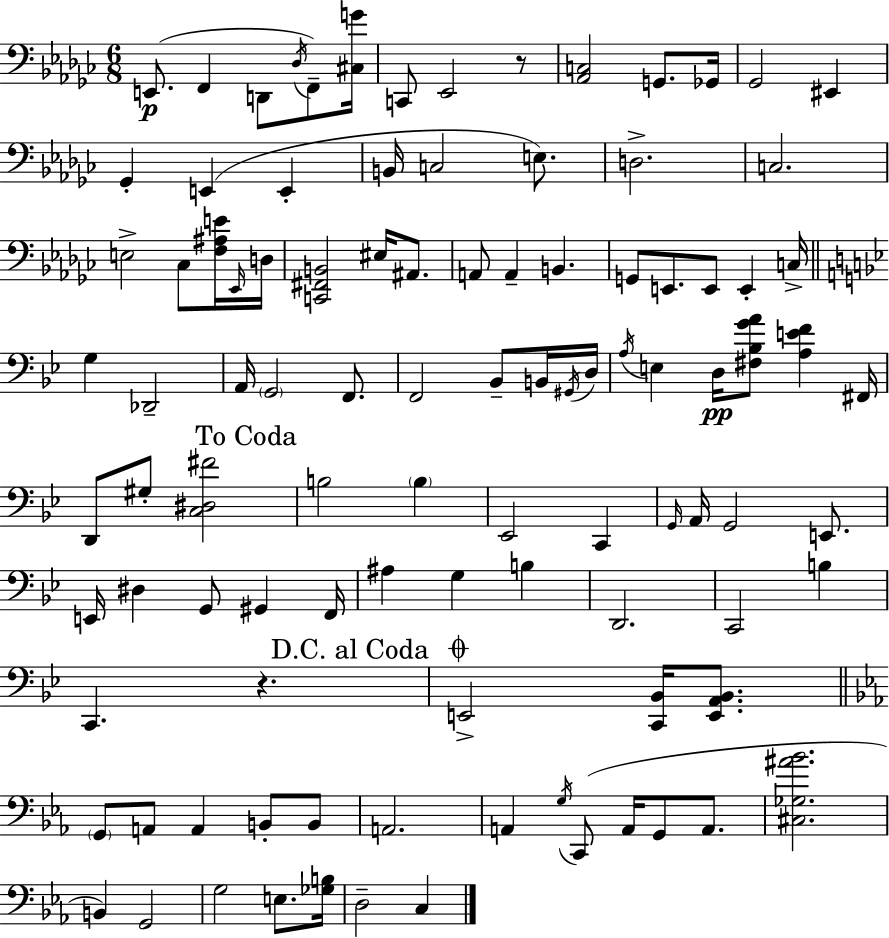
X:1
T:
M:6/8
L:1/8
K:Ebm clef=bass
(!p!=E,,3/2 F,,2 =D,, {/_D,/2} !tenuto!F,,) [^C,=G]/2 | =C,, E,,4 z | [A,,=C,]4 =G,,3/2 _G,,/2 | G,,4 ^E,,2 |
.G,,2 (=E,,2 .=E,,2 | =B,,/2 =C,4 =E,3/2) | !accent!=D,6 | =C,6 |
!accent!=E,4 C, [F,^A,=E]/2 {_E,,/2} =D,/2 | [=C,,^F,,=B,,]4 ^E,/2 ^A,,3/2 | =A,, !tenuto!=A,,2 =B,,3 | =G,, =E,,3/2 =E,, .=E,,2 !accent!=C,/2 ||
K:Gm clef=bass
G,2 !tenuto!_D,,4 | A,,/2 G,,4 F,,3/2 | F,,4 !tenuto!B,, =B,,/2 {/^G,,/2} D,/2 | {/A,/2} =E,2 !pp!D,/2 [^F,B,GA] [A,=E=F]2 ^F,,/2 |
D,, .^G, [C,^D,^F]4 "^To Coda"| =B,4 =B,2 | E,,4 C,,2 | {G,,/2} A,,/2 G,,4 =E,,3/2 |
=E,,/2 ^D,2 G,, ^G,,2 F,,/2 | ^A,2 G,2 =B,2 | D,,6 | C,,4 =B,2 |
C,,3 z3 "^D.C. al Coda"| !coda!!accent!=E,,4 [C,,B,,]/2 [=E,,A,,B,,]3/2 ||
K:Cm clef=bass
G,, =A,, =A,,2 .=B,, =B,, | =A,,6 | =A,,2 {/G,/2} (C,, =A,,/2 G,, =A,,3/2 | [^C,_G,^AB]6 |
=B,,2) G,,4 | G,4 =E,3/2 [_G,=B,]/2 | !tenuto!D,4 C,2 |]